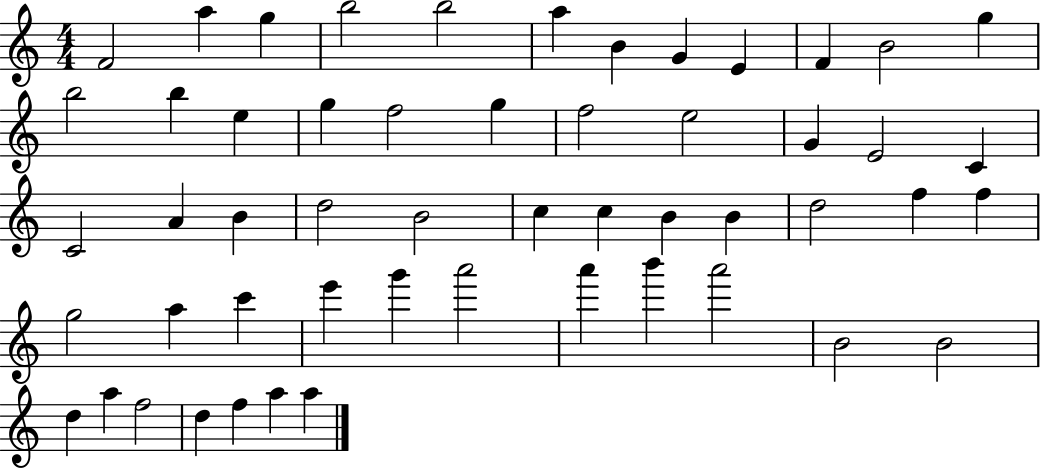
{
  \clef treble
  \numericTimeSignature
  \time 4/4
  \key c \major
  f'2 a''4 g''4 | b''2 b''2 | a''4 b'4 g'4 e'4 | f'4 b'2 g''4 | \break b''2 b''4 e''4 | g''4 f''2 g''4 | f''2 e''2 | g'4 e'2 c'4 | \break c'2 a'4 b'4 | d''2 b'2 | c''4 c''4 b'4 b'4 | d''2 f''4 f''4 | \break g''2 a''4 c'''4 | e'''4 g'''4 a'''2 | a'''4 b'''4 a'''2 | b'2 b'2 | \break d''4 a''4 f''2 | d''4 f''4 a''4 a''4 | \bar "|."
}